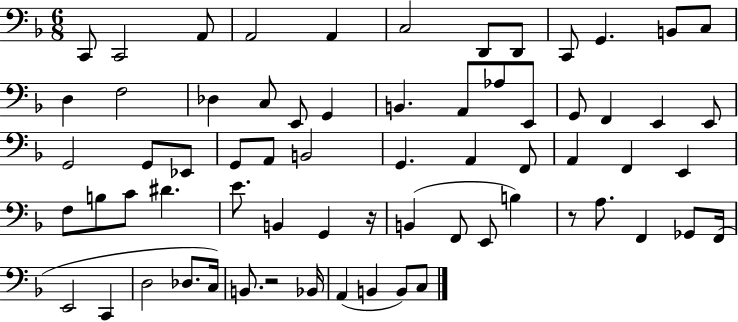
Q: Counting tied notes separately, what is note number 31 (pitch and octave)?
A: A2